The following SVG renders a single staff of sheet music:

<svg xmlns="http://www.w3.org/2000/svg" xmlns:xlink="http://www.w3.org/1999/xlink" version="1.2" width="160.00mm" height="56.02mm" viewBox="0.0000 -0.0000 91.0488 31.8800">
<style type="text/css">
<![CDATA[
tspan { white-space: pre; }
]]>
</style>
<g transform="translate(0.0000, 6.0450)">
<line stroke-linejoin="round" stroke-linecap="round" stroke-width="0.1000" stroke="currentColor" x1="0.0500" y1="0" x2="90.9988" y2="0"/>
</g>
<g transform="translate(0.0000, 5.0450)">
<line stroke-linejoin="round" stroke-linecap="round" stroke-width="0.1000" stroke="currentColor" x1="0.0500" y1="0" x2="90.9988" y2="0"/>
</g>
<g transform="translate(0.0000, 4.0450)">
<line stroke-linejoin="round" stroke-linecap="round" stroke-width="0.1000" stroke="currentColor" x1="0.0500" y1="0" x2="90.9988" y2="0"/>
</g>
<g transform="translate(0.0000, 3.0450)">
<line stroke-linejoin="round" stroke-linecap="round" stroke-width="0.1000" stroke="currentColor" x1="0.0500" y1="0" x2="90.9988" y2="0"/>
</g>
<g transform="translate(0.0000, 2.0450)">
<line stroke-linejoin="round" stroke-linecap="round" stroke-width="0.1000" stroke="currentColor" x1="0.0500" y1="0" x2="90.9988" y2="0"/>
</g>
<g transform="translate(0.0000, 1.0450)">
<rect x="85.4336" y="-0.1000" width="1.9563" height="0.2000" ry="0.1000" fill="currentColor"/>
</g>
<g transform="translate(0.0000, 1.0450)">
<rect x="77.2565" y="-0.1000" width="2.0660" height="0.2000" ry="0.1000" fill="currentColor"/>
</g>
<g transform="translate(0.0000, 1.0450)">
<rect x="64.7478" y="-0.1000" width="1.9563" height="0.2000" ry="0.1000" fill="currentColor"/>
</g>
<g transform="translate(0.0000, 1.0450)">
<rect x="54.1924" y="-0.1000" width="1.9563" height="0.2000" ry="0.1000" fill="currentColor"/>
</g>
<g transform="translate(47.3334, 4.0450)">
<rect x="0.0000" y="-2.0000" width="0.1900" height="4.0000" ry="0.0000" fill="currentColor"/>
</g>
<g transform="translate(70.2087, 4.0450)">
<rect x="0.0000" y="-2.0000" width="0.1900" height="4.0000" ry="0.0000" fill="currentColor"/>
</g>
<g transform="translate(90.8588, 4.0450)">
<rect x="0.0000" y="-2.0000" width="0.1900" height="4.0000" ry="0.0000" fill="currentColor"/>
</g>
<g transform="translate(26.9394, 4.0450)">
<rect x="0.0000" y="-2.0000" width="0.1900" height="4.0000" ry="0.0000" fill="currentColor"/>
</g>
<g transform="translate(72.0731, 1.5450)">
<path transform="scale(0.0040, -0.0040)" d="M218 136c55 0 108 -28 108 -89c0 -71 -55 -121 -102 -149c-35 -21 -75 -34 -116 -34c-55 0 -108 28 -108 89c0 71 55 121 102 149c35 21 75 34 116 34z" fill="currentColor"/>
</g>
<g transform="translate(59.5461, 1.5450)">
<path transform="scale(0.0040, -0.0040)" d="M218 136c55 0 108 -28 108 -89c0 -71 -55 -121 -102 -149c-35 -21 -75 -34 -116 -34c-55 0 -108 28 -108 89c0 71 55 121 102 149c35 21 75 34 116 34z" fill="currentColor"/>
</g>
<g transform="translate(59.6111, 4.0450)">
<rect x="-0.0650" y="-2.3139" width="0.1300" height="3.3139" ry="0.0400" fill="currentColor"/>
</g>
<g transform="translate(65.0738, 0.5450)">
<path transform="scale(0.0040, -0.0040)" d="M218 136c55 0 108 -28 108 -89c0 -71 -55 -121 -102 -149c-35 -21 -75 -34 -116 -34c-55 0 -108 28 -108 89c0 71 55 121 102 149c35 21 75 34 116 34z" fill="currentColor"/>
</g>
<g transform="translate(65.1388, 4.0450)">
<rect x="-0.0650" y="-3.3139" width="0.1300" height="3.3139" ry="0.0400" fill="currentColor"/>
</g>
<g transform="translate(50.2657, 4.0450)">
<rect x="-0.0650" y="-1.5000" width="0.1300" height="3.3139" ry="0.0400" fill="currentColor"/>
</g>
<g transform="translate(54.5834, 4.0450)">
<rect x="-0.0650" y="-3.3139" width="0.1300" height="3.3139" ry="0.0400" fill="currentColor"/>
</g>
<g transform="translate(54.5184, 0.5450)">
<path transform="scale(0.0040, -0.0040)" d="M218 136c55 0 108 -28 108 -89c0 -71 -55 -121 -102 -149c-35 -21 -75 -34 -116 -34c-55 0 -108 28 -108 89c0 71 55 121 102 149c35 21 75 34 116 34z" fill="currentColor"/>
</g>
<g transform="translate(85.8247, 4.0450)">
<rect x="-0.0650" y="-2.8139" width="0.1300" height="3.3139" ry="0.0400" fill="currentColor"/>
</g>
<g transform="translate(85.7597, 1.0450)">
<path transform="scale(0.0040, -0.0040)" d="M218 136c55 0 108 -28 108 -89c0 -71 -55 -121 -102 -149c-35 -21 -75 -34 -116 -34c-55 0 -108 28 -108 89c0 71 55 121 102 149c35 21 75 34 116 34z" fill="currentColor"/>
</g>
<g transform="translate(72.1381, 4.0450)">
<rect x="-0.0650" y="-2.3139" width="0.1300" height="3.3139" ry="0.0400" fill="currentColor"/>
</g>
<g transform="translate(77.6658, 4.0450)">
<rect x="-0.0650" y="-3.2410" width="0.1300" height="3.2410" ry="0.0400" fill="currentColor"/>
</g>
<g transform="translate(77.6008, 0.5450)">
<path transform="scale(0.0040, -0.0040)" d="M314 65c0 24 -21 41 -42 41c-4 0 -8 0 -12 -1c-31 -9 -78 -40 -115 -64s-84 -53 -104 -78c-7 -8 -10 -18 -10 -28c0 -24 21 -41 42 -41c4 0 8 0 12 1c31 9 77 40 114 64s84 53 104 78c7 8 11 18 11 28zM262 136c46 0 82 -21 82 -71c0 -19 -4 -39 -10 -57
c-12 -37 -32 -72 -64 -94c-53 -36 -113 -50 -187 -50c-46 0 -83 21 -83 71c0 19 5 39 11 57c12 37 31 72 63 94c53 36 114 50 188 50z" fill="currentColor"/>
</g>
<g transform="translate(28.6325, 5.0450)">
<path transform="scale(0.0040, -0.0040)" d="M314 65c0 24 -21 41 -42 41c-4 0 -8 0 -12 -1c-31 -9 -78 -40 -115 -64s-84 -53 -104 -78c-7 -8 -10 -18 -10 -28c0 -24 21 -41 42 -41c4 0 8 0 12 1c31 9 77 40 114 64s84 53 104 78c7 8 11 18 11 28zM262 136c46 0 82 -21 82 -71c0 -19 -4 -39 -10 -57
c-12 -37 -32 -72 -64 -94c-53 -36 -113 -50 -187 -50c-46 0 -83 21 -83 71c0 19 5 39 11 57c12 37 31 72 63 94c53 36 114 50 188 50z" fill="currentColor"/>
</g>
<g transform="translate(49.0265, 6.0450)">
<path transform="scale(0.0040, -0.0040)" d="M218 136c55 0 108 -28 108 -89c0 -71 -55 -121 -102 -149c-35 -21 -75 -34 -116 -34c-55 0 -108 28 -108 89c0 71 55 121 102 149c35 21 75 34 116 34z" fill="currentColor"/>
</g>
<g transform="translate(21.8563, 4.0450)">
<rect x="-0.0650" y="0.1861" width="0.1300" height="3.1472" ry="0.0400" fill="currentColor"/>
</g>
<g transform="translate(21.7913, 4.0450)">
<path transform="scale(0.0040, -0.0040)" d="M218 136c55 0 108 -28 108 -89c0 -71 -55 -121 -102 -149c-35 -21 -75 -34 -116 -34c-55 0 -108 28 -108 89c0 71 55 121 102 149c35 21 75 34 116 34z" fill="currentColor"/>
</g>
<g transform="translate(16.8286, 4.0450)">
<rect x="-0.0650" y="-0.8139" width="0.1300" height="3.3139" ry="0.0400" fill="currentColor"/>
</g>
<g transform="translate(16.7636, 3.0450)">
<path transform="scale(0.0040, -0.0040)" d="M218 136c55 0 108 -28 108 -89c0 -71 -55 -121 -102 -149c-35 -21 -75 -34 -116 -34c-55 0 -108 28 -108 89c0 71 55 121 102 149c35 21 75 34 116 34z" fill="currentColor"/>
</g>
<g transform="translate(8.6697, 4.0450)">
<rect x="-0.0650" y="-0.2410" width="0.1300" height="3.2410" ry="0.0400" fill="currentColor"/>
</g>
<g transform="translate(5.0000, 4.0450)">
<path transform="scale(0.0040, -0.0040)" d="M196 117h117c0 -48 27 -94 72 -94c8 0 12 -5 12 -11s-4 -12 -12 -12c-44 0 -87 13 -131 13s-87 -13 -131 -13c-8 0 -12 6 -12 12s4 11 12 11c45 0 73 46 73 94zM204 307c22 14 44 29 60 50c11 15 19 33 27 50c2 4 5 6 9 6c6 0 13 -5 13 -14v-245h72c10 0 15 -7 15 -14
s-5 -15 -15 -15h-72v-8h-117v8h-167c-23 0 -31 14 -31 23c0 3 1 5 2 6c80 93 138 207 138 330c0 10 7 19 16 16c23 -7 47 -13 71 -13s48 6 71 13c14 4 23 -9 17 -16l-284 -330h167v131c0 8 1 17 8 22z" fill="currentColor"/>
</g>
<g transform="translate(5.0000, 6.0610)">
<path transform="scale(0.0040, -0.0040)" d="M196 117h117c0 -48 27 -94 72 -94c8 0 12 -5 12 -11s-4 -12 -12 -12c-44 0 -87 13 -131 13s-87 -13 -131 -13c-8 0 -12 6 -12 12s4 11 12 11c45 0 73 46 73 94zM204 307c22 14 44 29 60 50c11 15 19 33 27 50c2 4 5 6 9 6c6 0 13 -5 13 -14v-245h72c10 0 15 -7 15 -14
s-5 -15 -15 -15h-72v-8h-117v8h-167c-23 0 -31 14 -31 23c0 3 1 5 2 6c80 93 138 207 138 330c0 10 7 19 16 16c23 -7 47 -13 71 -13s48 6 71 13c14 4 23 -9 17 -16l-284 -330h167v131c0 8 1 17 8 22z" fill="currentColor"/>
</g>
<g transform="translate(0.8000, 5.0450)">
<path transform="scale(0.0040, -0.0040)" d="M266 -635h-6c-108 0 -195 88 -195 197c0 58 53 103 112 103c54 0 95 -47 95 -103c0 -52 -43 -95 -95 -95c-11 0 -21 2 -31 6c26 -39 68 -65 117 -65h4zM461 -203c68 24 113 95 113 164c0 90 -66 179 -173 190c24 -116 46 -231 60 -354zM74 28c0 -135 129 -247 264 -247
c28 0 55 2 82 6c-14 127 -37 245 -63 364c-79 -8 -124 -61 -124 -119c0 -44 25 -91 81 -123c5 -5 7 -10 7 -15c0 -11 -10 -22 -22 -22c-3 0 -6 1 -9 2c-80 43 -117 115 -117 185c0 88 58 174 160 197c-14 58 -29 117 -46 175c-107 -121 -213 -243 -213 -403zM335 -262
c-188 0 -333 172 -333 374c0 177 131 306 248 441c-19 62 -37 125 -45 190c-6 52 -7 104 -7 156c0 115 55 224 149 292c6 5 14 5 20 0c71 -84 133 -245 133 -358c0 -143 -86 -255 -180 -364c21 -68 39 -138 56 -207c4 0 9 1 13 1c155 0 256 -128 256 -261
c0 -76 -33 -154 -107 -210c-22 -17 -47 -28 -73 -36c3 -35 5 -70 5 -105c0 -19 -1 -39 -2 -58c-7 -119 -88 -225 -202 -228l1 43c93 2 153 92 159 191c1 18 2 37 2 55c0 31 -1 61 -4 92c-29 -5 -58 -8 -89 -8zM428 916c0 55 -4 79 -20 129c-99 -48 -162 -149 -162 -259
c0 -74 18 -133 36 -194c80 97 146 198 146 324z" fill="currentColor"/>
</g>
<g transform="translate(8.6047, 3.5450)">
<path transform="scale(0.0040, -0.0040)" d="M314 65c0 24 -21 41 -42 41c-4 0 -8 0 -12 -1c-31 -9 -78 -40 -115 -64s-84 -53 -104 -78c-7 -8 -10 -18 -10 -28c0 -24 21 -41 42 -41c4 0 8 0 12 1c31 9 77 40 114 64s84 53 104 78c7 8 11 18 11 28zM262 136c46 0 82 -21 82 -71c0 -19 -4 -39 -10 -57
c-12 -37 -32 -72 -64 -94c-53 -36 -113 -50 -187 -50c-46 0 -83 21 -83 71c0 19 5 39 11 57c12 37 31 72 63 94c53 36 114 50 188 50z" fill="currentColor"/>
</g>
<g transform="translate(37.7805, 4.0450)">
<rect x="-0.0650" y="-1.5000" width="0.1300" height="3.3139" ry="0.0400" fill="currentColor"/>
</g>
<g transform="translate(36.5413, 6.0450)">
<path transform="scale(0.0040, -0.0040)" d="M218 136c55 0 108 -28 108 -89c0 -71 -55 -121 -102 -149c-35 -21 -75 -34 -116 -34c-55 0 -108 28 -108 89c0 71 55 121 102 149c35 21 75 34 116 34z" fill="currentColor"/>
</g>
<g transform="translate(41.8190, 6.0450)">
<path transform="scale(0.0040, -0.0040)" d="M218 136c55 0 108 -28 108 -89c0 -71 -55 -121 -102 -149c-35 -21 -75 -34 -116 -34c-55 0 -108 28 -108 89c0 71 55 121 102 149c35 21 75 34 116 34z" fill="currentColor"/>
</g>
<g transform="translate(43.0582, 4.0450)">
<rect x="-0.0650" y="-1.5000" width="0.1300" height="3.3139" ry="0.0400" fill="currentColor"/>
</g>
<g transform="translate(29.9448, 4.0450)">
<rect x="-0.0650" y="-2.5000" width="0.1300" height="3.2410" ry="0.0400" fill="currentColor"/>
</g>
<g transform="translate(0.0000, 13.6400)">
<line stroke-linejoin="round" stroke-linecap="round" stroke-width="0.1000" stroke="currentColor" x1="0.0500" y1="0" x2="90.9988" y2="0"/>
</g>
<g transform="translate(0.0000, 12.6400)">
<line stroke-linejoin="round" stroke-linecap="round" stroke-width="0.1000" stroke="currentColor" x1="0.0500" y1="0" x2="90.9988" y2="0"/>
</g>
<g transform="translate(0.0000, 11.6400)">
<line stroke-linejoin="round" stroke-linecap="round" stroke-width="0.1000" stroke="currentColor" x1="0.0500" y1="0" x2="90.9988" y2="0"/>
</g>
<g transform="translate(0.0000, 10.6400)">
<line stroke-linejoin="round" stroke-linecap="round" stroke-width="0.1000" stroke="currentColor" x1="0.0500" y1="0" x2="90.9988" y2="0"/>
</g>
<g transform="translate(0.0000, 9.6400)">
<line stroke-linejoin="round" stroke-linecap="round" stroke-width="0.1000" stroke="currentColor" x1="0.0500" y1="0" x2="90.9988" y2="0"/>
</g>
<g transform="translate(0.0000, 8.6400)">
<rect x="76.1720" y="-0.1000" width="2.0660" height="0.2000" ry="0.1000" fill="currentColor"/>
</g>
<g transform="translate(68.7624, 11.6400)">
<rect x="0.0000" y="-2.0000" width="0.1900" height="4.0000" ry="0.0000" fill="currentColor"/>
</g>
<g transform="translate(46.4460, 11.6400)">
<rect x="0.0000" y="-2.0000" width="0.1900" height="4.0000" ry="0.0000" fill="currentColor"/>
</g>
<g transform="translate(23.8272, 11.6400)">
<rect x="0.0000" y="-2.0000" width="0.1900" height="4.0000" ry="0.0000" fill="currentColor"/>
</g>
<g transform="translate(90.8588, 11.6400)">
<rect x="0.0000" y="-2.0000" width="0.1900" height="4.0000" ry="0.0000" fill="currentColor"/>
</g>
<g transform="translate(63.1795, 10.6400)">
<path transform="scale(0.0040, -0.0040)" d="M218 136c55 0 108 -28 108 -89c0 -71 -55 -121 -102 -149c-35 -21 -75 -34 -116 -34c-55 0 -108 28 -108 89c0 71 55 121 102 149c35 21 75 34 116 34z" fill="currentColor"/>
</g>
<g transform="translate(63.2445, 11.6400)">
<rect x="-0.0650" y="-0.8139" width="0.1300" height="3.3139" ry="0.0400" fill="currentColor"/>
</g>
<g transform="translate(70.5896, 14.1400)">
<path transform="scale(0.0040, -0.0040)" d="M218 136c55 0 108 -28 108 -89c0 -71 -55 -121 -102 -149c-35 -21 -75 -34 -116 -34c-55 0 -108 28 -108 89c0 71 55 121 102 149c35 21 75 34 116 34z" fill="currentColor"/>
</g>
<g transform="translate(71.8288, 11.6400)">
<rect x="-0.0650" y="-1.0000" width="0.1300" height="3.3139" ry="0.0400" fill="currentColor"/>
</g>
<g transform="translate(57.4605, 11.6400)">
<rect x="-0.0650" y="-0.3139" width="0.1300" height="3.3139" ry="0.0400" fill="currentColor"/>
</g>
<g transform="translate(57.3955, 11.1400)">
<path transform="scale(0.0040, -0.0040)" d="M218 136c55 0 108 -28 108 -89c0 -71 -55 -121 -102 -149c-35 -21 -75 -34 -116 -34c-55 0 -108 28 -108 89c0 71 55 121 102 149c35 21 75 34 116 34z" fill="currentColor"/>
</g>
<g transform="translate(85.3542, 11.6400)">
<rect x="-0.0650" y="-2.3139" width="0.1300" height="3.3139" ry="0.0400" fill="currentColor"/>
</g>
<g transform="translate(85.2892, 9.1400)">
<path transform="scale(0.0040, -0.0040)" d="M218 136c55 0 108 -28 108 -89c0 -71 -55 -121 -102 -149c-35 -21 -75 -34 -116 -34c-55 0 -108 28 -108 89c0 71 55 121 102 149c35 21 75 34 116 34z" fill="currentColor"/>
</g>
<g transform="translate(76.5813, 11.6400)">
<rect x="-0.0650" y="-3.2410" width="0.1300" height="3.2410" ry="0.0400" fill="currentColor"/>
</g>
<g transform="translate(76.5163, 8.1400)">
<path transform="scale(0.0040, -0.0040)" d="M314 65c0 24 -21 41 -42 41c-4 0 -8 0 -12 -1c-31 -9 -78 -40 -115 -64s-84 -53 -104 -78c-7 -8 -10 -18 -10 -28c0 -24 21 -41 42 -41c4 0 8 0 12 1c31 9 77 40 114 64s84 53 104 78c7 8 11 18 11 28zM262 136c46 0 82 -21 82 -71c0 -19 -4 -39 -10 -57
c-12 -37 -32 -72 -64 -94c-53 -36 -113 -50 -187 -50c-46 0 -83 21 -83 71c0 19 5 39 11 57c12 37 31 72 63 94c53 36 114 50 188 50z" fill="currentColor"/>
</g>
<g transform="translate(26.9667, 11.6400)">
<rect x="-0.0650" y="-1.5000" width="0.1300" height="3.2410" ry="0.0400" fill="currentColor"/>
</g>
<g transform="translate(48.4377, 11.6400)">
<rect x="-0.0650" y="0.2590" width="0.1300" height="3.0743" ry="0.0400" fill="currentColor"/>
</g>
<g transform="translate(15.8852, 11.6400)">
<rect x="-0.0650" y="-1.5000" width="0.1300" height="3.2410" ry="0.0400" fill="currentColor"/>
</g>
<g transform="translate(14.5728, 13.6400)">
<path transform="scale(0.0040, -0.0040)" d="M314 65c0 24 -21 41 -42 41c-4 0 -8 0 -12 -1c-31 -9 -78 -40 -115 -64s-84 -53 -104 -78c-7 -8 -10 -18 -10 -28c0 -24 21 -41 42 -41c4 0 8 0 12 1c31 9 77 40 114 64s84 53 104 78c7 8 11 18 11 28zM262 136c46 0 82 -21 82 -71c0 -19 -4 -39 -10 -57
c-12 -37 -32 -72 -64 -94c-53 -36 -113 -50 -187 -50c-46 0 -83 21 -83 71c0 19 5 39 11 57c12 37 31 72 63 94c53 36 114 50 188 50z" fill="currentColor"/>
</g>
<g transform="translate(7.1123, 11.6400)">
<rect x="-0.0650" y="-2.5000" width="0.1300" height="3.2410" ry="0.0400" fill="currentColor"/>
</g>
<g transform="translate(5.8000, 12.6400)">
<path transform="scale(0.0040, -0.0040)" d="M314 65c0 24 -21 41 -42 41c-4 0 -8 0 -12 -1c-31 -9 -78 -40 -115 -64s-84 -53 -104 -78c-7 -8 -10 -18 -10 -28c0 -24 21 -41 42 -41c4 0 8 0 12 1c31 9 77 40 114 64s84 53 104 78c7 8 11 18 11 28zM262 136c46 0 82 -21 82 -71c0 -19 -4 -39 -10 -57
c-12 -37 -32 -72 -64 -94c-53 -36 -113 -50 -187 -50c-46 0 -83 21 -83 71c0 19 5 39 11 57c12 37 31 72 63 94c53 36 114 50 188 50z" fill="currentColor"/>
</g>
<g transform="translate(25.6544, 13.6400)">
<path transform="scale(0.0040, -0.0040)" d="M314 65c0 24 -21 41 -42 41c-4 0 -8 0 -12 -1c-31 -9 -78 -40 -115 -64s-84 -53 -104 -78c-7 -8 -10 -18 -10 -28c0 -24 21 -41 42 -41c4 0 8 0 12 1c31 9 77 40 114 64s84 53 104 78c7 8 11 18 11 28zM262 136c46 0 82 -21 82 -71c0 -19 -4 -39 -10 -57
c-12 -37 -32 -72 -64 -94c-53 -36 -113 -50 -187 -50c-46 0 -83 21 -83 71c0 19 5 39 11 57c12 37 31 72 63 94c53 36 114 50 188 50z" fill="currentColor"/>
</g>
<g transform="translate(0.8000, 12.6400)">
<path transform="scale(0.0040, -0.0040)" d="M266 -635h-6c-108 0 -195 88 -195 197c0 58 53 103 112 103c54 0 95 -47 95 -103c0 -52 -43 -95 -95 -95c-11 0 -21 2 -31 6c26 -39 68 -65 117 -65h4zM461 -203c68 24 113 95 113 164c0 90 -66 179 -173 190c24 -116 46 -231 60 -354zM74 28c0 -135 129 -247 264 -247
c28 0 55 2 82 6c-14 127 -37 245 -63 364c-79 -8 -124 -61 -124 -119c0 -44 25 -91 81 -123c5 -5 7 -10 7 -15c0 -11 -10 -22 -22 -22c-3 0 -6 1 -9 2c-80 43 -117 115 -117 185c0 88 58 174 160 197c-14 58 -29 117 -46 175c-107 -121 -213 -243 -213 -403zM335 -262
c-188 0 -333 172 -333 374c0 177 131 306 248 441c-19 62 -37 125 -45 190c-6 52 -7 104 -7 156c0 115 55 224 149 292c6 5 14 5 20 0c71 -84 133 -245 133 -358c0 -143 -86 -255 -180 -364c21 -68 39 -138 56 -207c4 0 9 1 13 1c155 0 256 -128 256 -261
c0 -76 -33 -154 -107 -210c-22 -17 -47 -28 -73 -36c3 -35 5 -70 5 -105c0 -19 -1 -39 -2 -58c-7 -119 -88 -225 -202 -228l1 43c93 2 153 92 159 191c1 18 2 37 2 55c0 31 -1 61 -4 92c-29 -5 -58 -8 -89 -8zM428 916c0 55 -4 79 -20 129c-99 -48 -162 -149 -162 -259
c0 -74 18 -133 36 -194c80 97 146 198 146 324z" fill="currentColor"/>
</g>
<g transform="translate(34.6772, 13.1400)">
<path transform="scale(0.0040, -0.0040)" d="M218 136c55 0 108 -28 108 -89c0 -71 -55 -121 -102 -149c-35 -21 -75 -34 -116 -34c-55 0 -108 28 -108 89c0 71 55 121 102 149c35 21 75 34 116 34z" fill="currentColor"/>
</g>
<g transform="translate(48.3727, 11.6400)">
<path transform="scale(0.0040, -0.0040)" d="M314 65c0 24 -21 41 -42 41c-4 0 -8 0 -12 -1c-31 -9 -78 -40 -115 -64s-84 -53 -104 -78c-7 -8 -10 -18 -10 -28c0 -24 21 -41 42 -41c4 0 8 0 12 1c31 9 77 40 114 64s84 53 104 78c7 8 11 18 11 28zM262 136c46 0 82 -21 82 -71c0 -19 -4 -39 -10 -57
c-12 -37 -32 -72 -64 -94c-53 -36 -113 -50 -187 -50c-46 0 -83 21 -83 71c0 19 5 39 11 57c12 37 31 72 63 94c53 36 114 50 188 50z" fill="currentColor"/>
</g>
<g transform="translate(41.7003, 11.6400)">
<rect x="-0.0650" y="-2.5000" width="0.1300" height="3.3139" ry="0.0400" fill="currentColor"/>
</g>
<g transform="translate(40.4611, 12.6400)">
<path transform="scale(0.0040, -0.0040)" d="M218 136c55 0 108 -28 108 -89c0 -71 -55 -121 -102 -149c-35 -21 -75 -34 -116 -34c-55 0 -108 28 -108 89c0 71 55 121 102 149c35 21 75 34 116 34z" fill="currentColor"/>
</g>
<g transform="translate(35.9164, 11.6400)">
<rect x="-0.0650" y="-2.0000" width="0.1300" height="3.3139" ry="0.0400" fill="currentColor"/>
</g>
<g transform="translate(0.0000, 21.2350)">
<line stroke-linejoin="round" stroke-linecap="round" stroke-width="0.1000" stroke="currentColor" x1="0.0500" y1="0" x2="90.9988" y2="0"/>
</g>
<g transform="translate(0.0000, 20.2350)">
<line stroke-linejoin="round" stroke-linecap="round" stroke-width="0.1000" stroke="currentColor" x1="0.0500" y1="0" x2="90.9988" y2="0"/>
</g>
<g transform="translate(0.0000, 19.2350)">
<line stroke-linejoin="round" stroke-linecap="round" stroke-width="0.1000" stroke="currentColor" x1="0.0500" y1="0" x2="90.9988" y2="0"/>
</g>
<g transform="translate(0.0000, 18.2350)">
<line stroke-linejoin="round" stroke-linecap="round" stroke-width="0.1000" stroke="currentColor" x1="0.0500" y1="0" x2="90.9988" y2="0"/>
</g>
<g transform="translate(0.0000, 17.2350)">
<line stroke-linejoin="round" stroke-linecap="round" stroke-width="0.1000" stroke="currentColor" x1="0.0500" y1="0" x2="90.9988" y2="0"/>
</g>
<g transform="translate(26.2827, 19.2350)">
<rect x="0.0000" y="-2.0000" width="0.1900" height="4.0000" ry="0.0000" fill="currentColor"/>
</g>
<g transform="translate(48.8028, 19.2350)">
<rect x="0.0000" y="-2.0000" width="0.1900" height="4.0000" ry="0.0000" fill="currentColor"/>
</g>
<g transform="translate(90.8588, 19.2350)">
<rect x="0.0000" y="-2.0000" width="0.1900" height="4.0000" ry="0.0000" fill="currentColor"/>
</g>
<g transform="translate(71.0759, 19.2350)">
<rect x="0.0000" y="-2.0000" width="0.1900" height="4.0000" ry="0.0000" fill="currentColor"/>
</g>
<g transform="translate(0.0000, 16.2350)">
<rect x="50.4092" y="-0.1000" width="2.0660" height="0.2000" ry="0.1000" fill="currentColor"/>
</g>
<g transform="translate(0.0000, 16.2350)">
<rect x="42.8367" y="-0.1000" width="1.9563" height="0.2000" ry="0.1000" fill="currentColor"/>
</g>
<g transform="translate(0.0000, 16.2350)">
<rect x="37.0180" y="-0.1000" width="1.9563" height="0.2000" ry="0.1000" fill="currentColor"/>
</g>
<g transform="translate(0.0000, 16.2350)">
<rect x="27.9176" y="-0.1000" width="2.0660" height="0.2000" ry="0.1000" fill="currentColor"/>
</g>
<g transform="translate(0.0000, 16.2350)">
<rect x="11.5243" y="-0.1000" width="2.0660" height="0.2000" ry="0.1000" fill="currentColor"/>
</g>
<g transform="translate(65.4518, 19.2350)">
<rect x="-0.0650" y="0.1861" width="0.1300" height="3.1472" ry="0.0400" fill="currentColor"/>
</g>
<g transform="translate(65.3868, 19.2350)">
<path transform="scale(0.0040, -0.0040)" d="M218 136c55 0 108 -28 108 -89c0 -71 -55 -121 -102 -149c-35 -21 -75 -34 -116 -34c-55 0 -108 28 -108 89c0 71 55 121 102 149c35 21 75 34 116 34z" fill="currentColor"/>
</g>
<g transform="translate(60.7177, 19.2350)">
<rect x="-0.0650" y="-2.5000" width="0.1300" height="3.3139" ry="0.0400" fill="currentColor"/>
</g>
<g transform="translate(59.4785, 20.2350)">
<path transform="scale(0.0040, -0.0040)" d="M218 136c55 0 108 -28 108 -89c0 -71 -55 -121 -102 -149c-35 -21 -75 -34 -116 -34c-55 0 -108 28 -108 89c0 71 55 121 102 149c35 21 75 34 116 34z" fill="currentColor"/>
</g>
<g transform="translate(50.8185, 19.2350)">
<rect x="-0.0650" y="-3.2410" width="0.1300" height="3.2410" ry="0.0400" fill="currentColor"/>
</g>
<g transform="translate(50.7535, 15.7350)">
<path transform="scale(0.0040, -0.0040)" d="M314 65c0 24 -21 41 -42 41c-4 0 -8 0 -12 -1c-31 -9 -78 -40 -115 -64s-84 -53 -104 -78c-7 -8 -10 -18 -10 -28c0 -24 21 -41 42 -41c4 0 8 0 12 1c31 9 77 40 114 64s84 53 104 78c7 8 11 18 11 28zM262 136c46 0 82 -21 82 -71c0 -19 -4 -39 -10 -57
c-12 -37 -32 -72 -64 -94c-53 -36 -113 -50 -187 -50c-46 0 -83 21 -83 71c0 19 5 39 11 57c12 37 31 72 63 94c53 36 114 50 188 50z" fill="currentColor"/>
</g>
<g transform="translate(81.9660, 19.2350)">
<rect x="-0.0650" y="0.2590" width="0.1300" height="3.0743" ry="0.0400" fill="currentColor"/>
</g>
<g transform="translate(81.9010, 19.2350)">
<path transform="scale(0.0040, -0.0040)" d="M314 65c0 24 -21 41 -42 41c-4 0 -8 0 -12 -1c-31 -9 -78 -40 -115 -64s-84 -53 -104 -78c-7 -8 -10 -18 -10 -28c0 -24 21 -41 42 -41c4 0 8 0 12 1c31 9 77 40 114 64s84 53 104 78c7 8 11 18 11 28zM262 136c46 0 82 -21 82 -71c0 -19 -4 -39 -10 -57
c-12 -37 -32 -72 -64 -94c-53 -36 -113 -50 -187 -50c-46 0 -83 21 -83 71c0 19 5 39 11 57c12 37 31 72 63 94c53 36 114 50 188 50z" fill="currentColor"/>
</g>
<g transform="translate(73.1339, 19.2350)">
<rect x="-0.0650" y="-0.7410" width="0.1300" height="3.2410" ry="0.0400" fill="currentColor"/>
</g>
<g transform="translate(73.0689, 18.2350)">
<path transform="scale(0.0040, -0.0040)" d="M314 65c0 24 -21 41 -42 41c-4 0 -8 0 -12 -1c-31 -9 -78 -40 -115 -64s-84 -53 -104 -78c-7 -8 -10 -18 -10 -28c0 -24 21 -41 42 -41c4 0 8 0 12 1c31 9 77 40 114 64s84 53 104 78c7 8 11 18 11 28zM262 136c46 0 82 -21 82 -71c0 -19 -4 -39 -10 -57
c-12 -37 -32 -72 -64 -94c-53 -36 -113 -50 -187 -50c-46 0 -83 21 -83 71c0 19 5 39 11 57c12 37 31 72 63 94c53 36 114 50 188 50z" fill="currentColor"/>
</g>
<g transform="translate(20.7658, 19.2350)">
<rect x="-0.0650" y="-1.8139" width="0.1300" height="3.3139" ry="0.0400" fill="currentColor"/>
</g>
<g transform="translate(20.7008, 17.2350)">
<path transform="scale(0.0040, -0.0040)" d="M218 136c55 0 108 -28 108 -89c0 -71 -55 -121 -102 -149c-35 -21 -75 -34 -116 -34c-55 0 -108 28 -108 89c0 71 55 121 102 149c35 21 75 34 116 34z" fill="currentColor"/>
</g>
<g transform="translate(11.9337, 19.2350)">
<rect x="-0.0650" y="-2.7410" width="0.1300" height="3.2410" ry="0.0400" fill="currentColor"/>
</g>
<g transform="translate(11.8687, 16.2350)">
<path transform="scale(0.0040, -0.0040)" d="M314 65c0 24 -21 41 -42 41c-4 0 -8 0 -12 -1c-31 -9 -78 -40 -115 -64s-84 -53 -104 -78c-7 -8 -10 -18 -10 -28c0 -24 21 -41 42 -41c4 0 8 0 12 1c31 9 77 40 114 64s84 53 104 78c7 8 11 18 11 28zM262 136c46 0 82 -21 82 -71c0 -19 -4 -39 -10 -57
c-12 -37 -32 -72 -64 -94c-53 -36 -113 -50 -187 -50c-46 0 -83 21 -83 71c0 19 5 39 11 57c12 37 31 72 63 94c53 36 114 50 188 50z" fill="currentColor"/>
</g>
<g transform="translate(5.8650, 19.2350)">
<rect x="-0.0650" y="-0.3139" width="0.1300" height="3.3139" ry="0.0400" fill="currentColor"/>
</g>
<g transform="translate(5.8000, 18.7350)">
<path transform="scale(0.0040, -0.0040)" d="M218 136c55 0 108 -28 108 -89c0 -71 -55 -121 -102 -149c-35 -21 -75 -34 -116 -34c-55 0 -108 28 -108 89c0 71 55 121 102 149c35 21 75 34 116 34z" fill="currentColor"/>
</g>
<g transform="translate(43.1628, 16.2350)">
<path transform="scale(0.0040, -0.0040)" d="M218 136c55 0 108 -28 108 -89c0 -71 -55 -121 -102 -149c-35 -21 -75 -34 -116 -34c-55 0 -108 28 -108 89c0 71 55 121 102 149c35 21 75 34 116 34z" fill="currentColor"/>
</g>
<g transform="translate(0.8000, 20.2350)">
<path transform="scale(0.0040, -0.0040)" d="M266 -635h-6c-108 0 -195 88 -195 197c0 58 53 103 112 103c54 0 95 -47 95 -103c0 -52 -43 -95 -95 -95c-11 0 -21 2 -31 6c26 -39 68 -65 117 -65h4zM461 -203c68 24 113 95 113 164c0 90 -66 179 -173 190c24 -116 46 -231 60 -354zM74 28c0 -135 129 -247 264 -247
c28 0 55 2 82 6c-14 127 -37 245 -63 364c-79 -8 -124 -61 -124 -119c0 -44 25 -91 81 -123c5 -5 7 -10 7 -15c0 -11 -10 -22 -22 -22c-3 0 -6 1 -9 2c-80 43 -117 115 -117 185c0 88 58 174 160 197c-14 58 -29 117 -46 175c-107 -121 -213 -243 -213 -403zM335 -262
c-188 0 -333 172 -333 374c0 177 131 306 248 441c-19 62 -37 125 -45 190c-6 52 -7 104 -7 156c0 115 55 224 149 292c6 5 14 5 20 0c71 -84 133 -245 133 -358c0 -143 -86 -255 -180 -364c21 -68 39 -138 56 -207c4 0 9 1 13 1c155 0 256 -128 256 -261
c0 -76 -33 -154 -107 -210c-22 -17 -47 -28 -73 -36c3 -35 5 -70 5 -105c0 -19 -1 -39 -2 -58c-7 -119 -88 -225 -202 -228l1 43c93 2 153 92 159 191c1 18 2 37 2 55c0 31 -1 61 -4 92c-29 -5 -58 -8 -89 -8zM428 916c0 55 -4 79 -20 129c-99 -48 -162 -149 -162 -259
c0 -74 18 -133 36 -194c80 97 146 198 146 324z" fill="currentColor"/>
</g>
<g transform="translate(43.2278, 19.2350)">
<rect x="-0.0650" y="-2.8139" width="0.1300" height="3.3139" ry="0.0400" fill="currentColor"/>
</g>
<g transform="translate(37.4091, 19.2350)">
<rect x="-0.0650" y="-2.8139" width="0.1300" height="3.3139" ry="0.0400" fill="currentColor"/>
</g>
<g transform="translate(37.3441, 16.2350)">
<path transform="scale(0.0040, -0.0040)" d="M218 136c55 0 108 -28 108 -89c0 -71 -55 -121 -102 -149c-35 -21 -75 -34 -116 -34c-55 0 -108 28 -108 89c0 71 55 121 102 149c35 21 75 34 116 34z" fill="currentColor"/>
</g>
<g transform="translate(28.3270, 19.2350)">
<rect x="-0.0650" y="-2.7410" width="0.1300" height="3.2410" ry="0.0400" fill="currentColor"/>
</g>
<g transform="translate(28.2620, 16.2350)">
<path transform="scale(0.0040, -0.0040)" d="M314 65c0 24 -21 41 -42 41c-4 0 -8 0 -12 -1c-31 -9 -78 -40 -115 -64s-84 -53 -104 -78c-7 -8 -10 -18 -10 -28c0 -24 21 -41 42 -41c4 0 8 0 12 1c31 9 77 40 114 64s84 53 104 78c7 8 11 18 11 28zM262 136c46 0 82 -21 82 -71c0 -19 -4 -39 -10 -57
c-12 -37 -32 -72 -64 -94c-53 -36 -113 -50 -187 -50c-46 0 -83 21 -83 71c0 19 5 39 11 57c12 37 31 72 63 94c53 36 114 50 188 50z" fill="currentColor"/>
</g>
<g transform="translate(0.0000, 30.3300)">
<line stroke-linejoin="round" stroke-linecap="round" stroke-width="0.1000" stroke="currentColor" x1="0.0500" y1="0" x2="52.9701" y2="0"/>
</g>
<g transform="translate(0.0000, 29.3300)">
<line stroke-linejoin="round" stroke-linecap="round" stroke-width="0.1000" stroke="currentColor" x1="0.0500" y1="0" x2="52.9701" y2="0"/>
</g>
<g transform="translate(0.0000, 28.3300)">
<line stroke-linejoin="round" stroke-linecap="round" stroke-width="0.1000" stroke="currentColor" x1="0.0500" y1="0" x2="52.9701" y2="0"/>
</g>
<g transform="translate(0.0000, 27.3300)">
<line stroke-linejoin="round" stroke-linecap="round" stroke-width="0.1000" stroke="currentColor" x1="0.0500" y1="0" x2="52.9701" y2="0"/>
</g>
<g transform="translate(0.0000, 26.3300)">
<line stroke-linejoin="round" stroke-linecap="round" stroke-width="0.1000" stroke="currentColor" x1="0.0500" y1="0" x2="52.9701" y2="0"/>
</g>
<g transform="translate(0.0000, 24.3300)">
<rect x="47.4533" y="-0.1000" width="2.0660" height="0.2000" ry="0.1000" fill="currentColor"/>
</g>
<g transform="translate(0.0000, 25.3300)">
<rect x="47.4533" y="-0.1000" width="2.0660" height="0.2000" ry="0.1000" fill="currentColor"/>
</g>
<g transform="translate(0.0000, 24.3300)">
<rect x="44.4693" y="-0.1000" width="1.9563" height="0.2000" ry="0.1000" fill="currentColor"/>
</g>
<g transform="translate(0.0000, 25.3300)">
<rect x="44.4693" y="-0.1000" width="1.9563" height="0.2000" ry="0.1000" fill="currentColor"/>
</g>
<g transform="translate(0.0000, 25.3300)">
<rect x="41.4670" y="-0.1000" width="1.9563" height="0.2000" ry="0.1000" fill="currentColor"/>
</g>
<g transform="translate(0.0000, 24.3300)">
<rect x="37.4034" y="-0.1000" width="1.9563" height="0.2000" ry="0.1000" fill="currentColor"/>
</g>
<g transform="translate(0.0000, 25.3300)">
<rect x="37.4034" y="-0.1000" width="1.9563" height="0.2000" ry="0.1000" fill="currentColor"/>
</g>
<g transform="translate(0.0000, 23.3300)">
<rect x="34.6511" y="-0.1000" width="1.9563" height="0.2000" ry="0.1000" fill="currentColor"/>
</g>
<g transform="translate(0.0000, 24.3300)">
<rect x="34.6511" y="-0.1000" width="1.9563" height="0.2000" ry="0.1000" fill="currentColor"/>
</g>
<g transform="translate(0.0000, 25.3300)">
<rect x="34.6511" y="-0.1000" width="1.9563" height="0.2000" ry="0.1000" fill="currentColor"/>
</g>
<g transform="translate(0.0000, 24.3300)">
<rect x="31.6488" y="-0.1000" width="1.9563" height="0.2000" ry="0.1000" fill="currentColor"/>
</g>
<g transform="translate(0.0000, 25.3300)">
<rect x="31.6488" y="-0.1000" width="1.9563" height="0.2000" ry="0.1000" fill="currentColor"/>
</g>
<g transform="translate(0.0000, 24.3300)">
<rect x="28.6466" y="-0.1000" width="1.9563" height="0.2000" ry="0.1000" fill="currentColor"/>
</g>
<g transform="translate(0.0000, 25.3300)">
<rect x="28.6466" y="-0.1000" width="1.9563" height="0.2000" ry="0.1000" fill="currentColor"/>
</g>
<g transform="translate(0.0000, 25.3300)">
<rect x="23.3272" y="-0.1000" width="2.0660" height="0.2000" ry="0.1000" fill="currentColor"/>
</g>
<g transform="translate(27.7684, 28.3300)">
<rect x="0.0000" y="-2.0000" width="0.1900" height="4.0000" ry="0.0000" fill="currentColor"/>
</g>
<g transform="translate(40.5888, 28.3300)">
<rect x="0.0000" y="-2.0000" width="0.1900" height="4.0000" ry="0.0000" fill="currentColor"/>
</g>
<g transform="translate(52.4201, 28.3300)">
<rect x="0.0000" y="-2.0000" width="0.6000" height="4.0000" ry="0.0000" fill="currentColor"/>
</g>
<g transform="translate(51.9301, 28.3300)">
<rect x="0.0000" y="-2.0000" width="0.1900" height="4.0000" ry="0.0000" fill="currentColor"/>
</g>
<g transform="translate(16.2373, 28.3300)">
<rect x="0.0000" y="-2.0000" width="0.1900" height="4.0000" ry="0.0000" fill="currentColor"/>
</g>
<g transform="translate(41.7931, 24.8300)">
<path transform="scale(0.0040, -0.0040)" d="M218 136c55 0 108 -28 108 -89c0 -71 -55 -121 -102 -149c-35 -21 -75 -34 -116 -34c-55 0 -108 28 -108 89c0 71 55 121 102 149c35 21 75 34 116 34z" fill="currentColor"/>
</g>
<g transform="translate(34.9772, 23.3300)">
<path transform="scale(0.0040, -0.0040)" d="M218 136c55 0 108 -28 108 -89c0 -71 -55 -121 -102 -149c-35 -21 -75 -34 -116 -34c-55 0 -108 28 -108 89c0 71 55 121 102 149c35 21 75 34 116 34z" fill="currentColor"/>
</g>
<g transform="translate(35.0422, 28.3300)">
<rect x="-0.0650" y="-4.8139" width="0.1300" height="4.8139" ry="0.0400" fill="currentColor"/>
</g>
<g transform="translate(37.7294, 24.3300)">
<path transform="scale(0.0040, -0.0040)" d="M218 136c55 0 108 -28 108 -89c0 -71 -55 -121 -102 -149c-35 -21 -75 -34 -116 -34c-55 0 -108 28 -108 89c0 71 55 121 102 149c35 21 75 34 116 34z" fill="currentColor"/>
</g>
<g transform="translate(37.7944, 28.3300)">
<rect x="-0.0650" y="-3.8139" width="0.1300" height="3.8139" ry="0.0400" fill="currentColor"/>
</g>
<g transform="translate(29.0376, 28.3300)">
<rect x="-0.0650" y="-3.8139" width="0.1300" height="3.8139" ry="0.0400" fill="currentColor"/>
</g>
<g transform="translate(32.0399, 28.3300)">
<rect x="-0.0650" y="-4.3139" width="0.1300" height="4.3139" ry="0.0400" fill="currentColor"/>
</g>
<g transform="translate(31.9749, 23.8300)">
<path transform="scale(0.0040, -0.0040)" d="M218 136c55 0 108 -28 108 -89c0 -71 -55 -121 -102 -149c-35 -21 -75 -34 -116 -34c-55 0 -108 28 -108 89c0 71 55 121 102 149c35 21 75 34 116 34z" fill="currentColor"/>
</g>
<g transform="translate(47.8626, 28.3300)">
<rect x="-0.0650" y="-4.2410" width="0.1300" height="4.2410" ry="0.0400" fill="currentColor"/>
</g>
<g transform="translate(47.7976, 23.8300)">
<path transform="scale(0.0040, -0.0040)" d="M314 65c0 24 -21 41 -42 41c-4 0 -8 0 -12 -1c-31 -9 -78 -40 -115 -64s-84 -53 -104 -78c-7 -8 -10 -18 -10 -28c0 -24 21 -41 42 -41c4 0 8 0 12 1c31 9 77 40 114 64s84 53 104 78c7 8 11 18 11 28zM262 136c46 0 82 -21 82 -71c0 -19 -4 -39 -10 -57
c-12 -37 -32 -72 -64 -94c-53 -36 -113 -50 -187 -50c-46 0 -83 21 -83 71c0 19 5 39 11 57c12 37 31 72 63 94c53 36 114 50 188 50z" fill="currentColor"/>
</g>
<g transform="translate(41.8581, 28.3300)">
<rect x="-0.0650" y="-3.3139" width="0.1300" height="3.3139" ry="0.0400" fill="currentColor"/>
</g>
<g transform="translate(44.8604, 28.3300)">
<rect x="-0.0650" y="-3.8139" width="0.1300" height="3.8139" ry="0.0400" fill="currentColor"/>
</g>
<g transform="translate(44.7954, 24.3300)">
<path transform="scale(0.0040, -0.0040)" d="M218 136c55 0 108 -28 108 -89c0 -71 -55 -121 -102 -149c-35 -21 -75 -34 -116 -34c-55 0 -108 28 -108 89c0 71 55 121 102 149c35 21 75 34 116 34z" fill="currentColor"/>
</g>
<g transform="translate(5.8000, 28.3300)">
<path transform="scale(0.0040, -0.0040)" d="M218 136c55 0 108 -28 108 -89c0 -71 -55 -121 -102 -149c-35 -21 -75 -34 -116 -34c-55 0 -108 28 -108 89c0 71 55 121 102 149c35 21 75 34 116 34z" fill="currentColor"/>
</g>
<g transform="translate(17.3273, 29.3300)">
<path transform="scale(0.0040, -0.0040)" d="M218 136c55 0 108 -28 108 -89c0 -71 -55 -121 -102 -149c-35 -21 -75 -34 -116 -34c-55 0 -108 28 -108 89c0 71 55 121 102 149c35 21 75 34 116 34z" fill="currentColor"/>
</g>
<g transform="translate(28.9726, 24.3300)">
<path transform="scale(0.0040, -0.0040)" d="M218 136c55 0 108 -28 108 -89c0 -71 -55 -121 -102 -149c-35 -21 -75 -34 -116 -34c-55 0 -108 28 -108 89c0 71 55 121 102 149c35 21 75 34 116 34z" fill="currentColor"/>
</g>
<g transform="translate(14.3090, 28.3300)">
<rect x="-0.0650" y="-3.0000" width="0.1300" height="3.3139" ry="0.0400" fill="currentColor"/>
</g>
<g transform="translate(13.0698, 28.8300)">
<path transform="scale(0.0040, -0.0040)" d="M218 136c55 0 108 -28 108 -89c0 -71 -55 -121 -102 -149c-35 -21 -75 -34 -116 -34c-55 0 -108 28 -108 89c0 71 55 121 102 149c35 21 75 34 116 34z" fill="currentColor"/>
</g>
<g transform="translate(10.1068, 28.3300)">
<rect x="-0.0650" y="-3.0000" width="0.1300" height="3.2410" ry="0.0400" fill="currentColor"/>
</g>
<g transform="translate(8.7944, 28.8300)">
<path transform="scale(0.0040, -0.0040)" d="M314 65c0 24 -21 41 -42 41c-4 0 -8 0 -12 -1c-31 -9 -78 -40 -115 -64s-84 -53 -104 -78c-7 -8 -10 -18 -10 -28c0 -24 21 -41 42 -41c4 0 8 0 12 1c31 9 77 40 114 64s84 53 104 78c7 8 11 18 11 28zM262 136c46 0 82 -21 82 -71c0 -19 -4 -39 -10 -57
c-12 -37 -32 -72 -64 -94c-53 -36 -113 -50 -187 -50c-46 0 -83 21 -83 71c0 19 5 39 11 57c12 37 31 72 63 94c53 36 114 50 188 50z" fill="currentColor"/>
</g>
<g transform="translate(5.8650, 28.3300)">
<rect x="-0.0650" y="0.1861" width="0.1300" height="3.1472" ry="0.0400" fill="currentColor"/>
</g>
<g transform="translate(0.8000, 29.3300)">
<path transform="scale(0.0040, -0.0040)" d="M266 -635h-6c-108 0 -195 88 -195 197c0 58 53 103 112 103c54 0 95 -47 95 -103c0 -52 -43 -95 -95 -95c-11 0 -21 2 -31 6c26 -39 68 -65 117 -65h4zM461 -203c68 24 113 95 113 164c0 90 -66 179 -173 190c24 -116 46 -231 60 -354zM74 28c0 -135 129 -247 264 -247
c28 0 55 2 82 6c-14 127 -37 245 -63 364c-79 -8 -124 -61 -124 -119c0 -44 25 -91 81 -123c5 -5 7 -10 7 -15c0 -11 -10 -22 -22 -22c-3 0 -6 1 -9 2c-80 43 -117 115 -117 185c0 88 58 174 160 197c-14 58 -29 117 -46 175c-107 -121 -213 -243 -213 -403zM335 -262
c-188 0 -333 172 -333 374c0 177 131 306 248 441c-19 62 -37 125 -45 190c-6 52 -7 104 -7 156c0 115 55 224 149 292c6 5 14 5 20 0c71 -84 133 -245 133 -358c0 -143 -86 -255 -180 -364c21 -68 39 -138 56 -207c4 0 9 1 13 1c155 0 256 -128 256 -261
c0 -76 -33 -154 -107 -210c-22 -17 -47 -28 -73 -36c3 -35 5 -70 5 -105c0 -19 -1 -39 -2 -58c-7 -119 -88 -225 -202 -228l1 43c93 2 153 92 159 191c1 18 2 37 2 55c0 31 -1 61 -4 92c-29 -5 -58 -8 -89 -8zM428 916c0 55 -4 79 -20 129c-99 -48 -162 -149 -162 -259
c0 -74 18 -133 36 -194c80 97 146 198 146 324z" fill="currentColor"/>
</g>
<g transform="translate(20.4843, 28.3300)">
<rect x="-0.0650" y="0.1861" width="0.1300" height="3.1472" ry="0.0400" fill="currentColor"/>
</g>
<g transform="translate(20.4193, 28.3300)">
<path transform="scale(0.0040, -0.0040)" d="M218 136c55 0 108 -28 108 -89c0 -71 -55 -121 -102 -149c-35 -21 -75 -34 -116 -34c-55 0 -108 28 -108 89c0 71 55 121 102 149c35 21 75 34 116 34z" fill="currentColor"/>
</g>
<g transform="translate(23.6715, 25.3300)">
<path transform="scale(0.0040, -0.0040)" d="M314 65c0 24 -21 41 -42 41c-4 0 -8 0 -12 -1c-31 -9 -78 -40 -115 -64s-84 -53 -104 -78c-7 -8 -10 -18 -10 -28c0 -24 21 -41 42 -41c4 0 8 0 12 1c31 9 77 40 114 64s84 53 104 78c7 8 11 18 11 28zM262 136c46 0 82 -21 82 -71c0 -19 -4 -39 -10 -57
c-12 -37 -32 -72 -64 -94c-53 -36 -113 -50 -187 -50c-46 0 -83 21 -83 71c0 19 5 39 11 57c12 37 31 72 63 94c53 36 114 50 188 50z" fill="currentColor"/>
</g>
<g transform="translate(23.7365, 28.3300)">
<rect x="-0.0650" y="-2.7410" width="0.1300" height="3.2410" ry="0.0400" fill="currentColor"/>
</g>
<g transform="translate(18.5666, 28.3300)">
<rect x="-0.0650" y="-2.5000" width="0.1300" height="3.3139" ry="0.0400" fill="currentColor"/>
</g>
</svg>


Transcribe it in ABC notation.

X:1
T:
M:4/4
L:1/8
K:C
c4 d2 B2 | G4 E2 E2 | E2 b2 g2 b2 | g2 b4 a2 |
G4 E4 | E4 F2 G2 | B4 c2 d2 | D2 b4 g2 |
c2 a4 f2 | a4 a2 a2 | b4 G2 B2 | d4 B4 |
B2 A4 A2 | G2 B2 a4 | c'2 d'2 e'2 c'2 | b2 c'2 d'4 |]